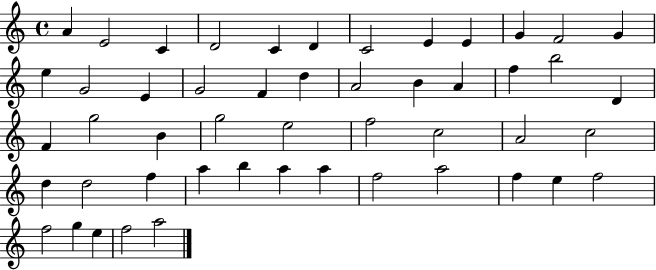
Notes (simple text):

A4/q E4/h C4/q D4/h C4/q D4/q C4/h E4/q E4/q G4/q F4/h G4/q E5/q G4/h E4/q G4/h F4/q D5/q A4/h B4/q A4/q F5/q B5/h D4/q F4/q G5/h B4/q G5/h E5/h F5/h C5/h A4/h C5/h D5/q D5/h F5/q A5/q B5/q A5/q A5/q F5/h A5/h F5/q E5/q F5/h F5/h G5/q E5/q F5/h A5/h